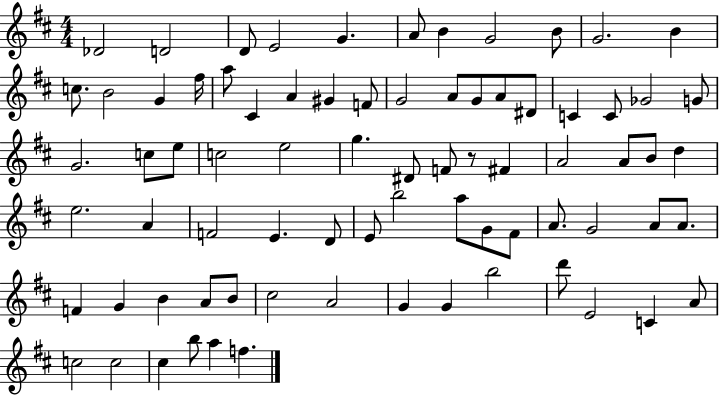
X:1
T:
M:4/4
L:1/8
K:D
_D4 =D4 | D E4 G3 | A B2 G4 B | G6 B2 |
=c3/2 B4 G2 f/2 | a C2 A2 ^G2 =F | G4 A G A ^D | =C2 =C _G4 =G |
G6 =c e | =c4 e4 | g3 ^D =F z ^F2 | A4 A B d2 |
e6 A2 | =F4 E3 D | E b4 a G F | A3/2 G4 A A3/2 |
=F2 G2 B2 A B | c4 A4 | G2 G2 b4 | d' E4 =C2 A |
=c4 =c4 | c2 b a2 =f3 |]